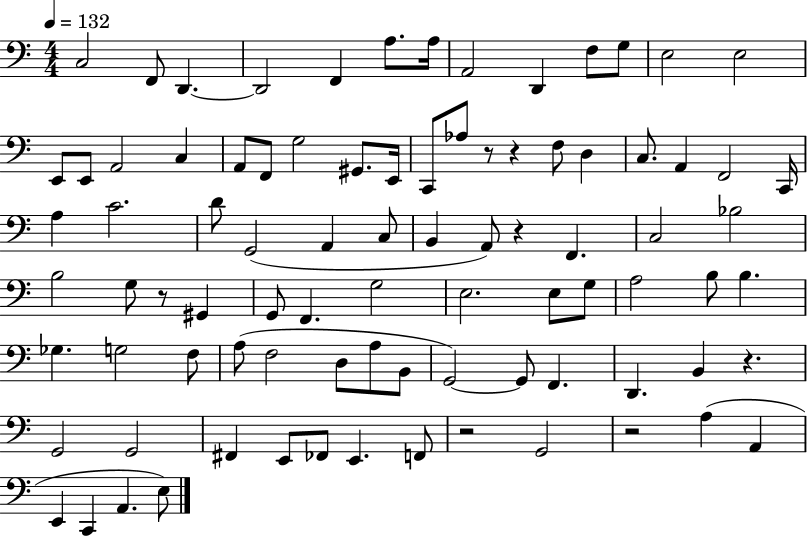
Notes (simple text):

C3/h F2/e D2/q. D2/h F2/q A3/e. A3/s A2/h D2/q F3/e G3/e E3/h E3/h E2/e E2/e A2/h C3/q A2/e F2/e G3/h G#2/e. E2/s C2/e Ab3/e R/e R/q F3/e D3/q C3/e. A2/q F2/h C2/s A3/q C4/h. D4/e G2/h A2/q C3/e B2/q A2/e R/q F2/q. C3/h Bb3/h B3/h G3/e R/e G#2/q G2/e F2/q. G3/h E3/h. E3/e G3/e A3/h B3/e B3/q. Gb3/q. G3/h F3/e A3/e F3/h D3/e A3/e B2/e G2/h G2/e F2/q. D2/q. B2/q R/q. G2/h G2/h F#2/q E2/e Fb2/e E2/q. F2/e R/h G2/h R/h A3/q A2/q E2/q C2/q A2/q. E3/e